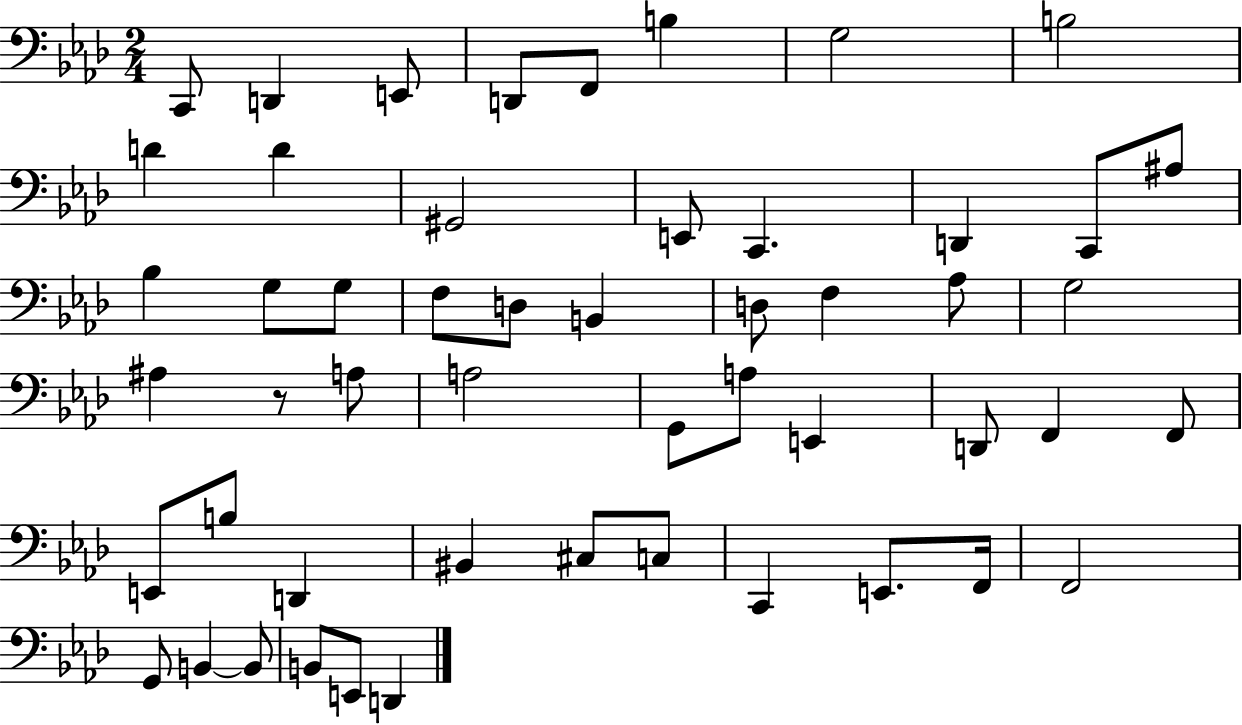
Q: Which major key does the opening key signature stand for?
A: Ab major